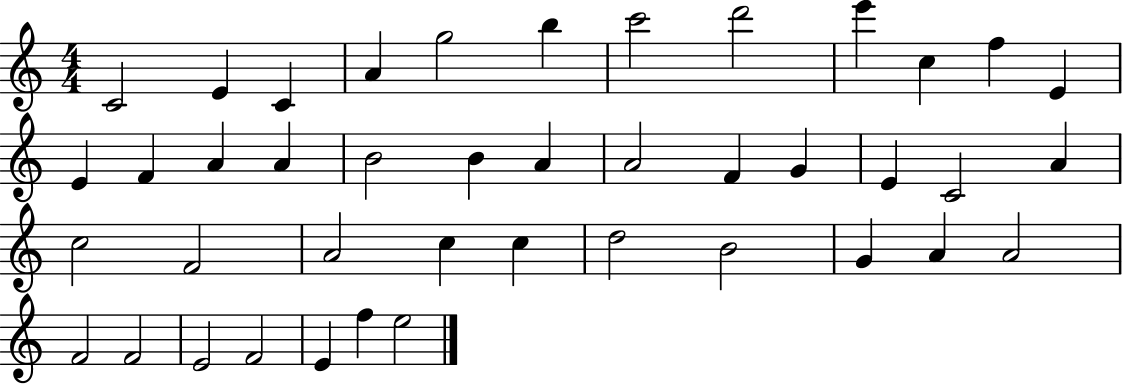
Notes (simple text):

C4/h E4/q C4/q A4/q G5/h B5/q C6/h D6/h E6/q C5/q F5/q E4/q E4/q F4/q A4/q A4/q B4/h B4/q A4/q A4/h F4/q G4/q E4/q C4/h A4/q C5/h F4/h A4/h C5/q C5/q D5/h B4/h G4/q A4/q A4/h F4/h F4/h E4/h F4/h E4/q F5/q E5/h